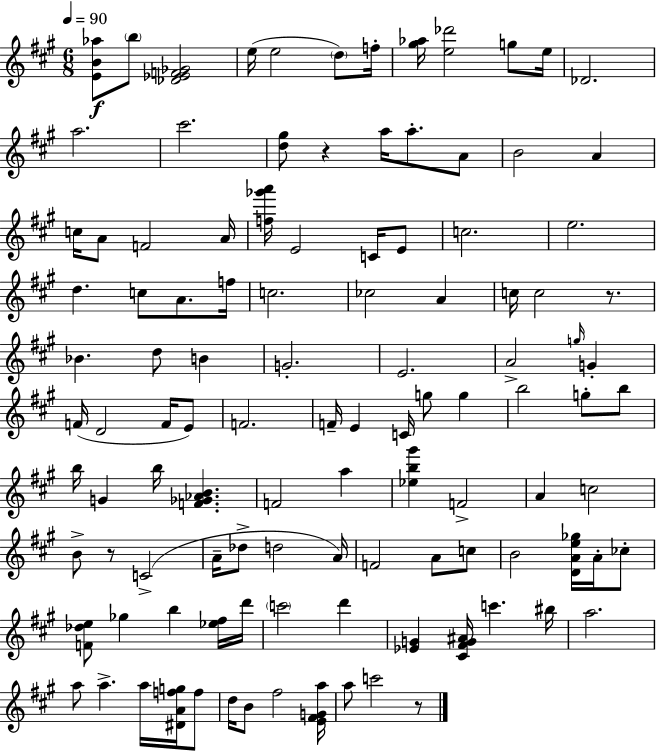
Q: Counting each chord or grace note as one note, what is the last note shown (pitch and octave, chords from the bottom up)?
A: C6